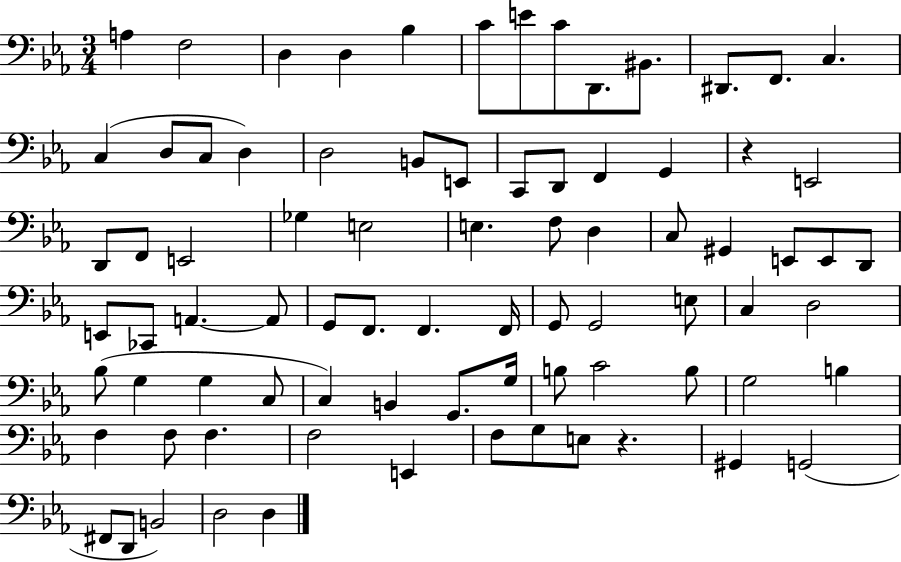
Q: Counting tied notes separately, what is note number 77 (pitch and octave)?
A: B2